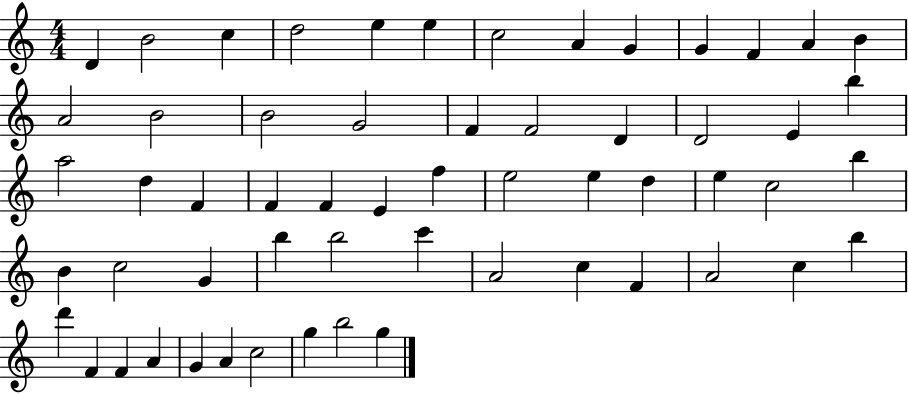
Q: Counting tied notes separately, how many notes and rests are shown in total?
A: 58